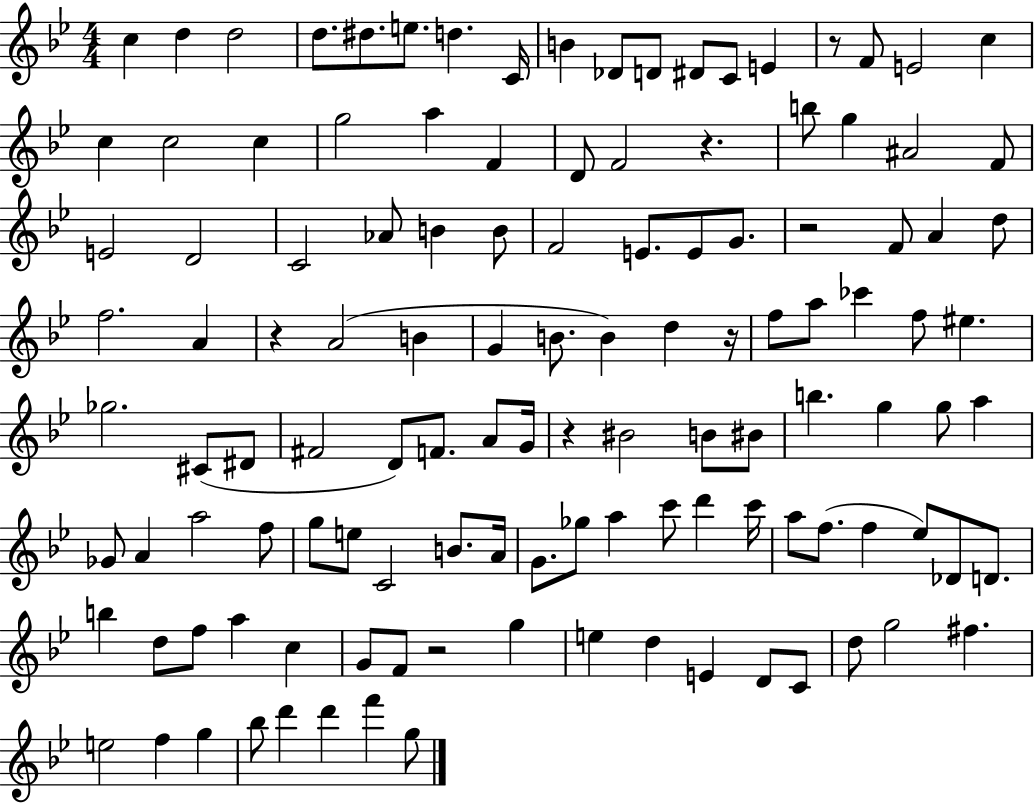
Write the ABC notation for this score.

X:1
T:
M:4/4
L:1/8
K:Bb
c2 d2 d4 | d3/2 ^d3/2 =e3/2 =d3 C/2 | =B2 _D =D ^D C =E2 | z F =E4 c2 |
c2 c4 c2 | g4 a2 F2 | D F4 z3 | =b g2 ^A4 F |
=E4 D4 | C4 _A =B2 =B | F4 =E3/2 =E G3/2 | z4 F A2 d |
f6 A2 | z2 (A4 =B2 | G2 =B3/2 =B2) d2 z/2 | f a _c'2 f ^e3 |
_g6 (^C ^D | ^F4 D) =F3/2 A G/2 | z2 ^B4 =B ^B | =b3 g2 g a2 |
_G A2 a4 f | g =e C4 =B3/2 A/2 | G3/2 _g a2 c' d'2 c'/2 | a (f3/2 f2 e) _D =D3/2 |
=b2 d f a2 c2 | G F z4 g2 | =e2 d2 =E2 D C | d g4 ^f3 |
=e4 f2 g2 | b d'2 d'2 f'2 g |]